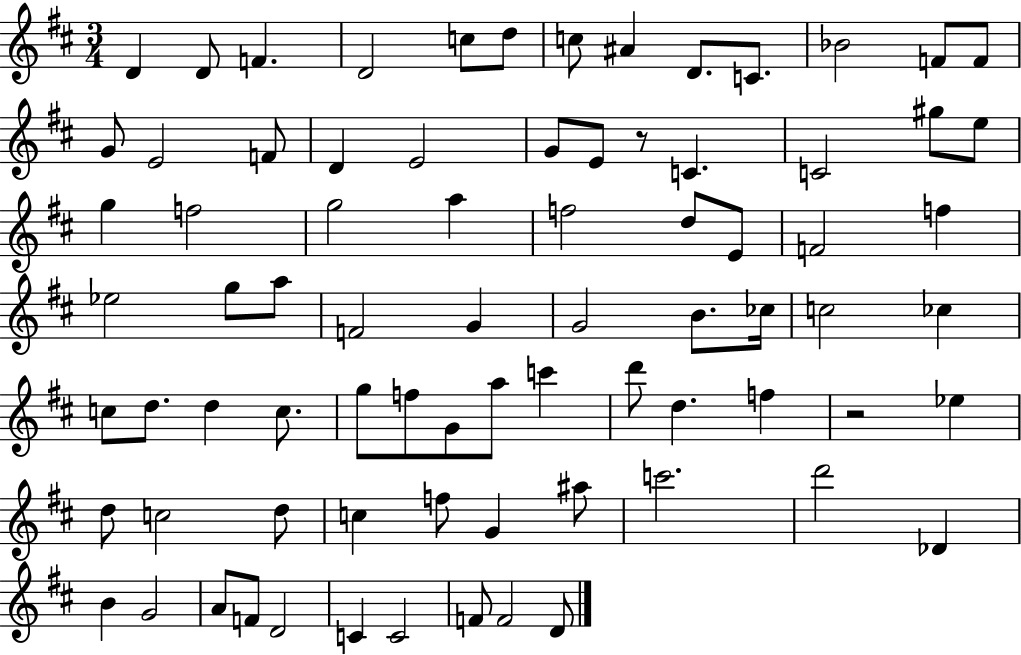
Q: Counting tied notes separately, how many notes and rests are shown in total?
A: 78